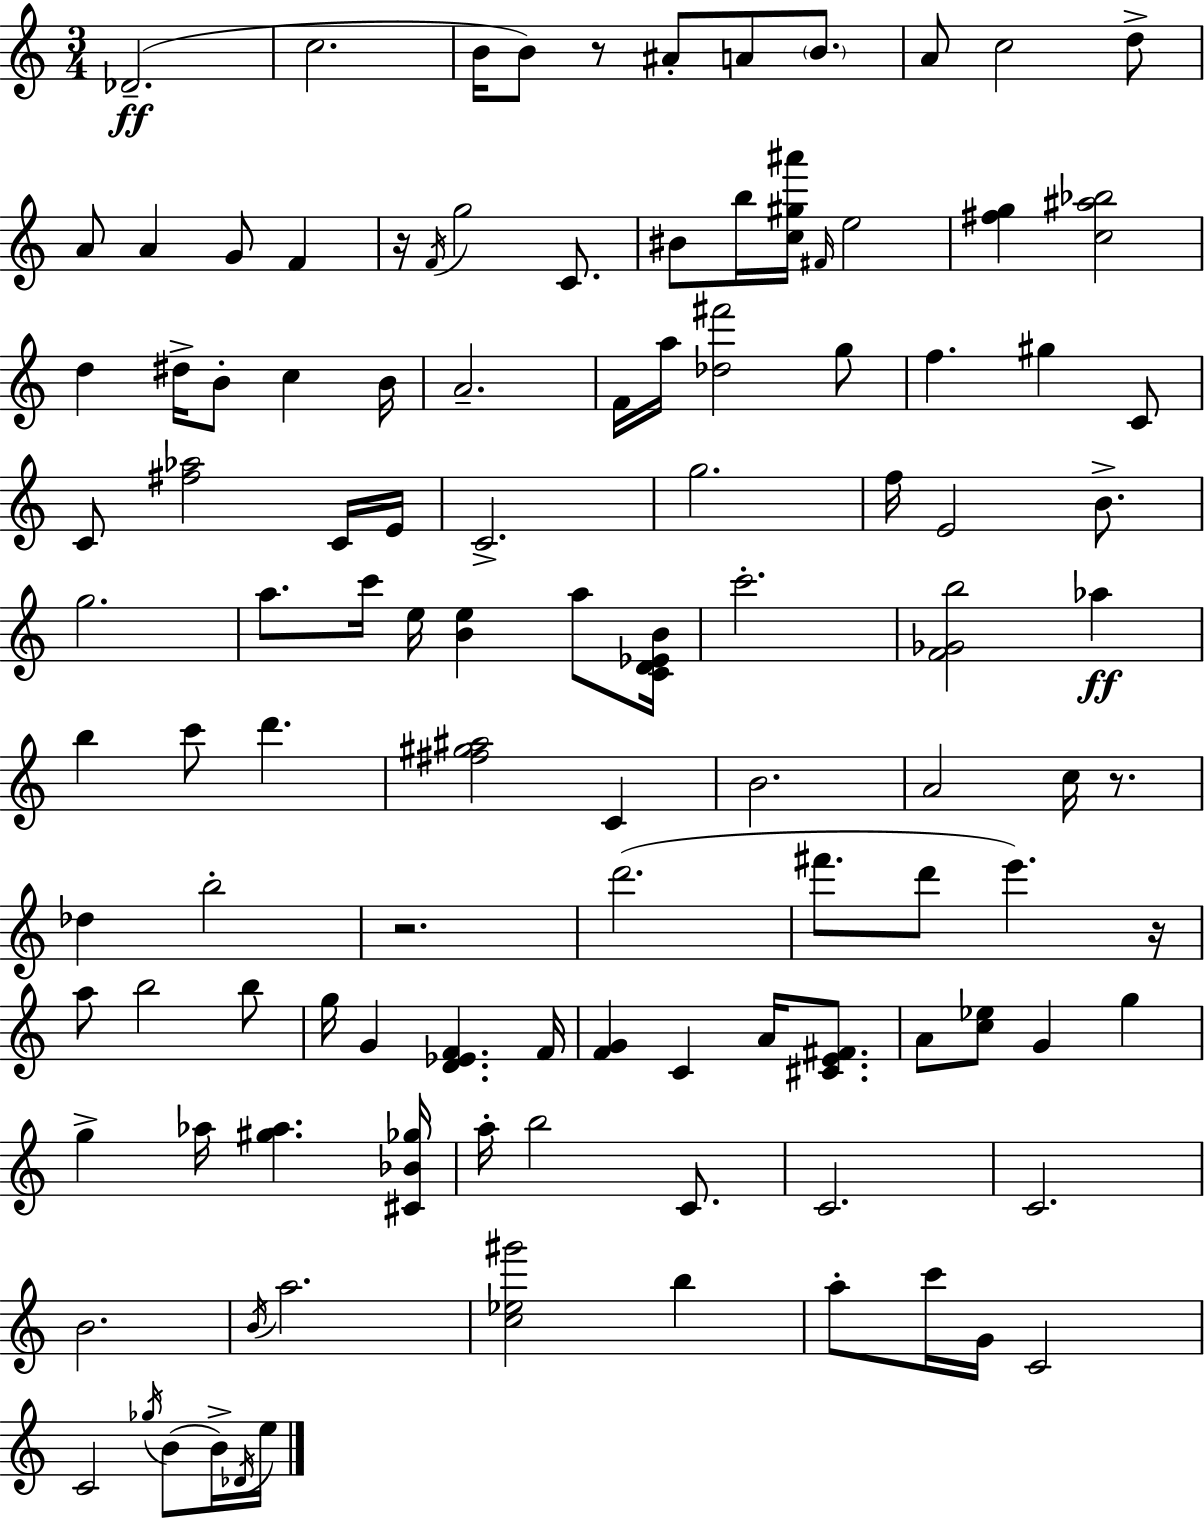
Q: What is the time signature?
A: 3/4